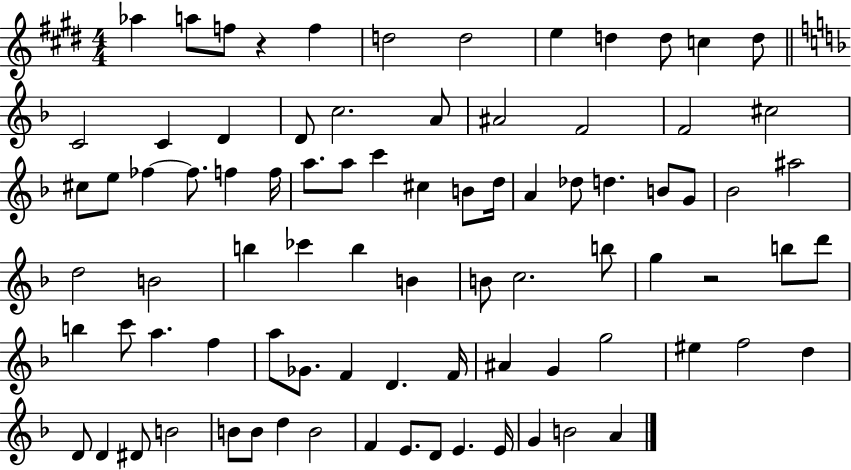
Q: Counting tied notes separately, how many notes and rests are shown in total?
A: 85